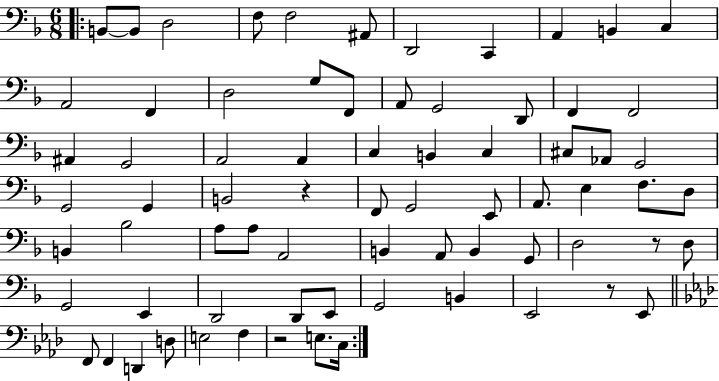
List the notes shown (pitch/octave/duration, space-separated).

B2/e B2/e D3/h F3/e F3/h A#2/e D2/h C2/q A2/q B2/q C3/q A2/h F2/q D3/h G3/e F2/e A2/e G2/h D2/e F2/q F2/h A#2/q G2/h A2/h A2/q C3/q B2/q C3/q C#3/e Ab2/e G2/h G2/h G2/q B2/h R/q F2/e G2/h E2/e A2/e. E3/q F3/e. D3/e B2/q Bb3/h A3/e A3/e A2/h B2/q A2/e B2/q G2/e D3/h R/e D3/e G2/h E2/q D2/h D2/e E2/e G2/h B2/q E2/h R/e E2/e F2/e F2/q D2/q D3/e E3/h F3/q R/h E3/e. C3/s